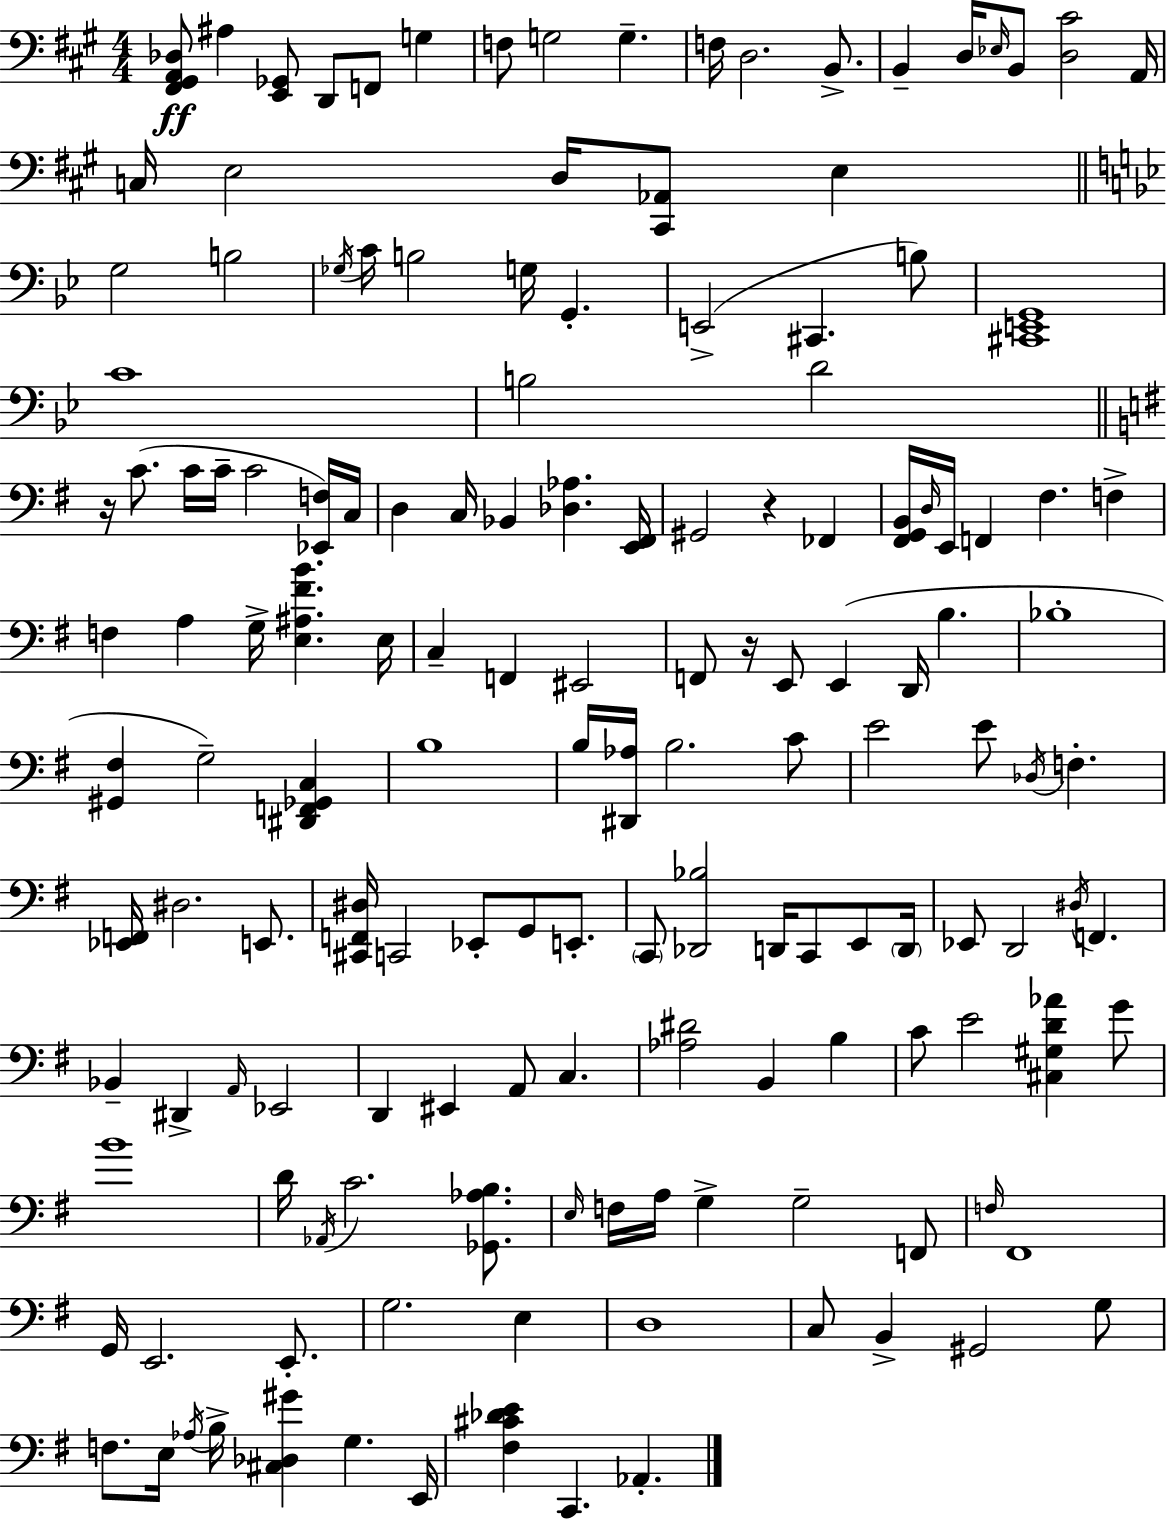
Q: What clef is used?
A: bass